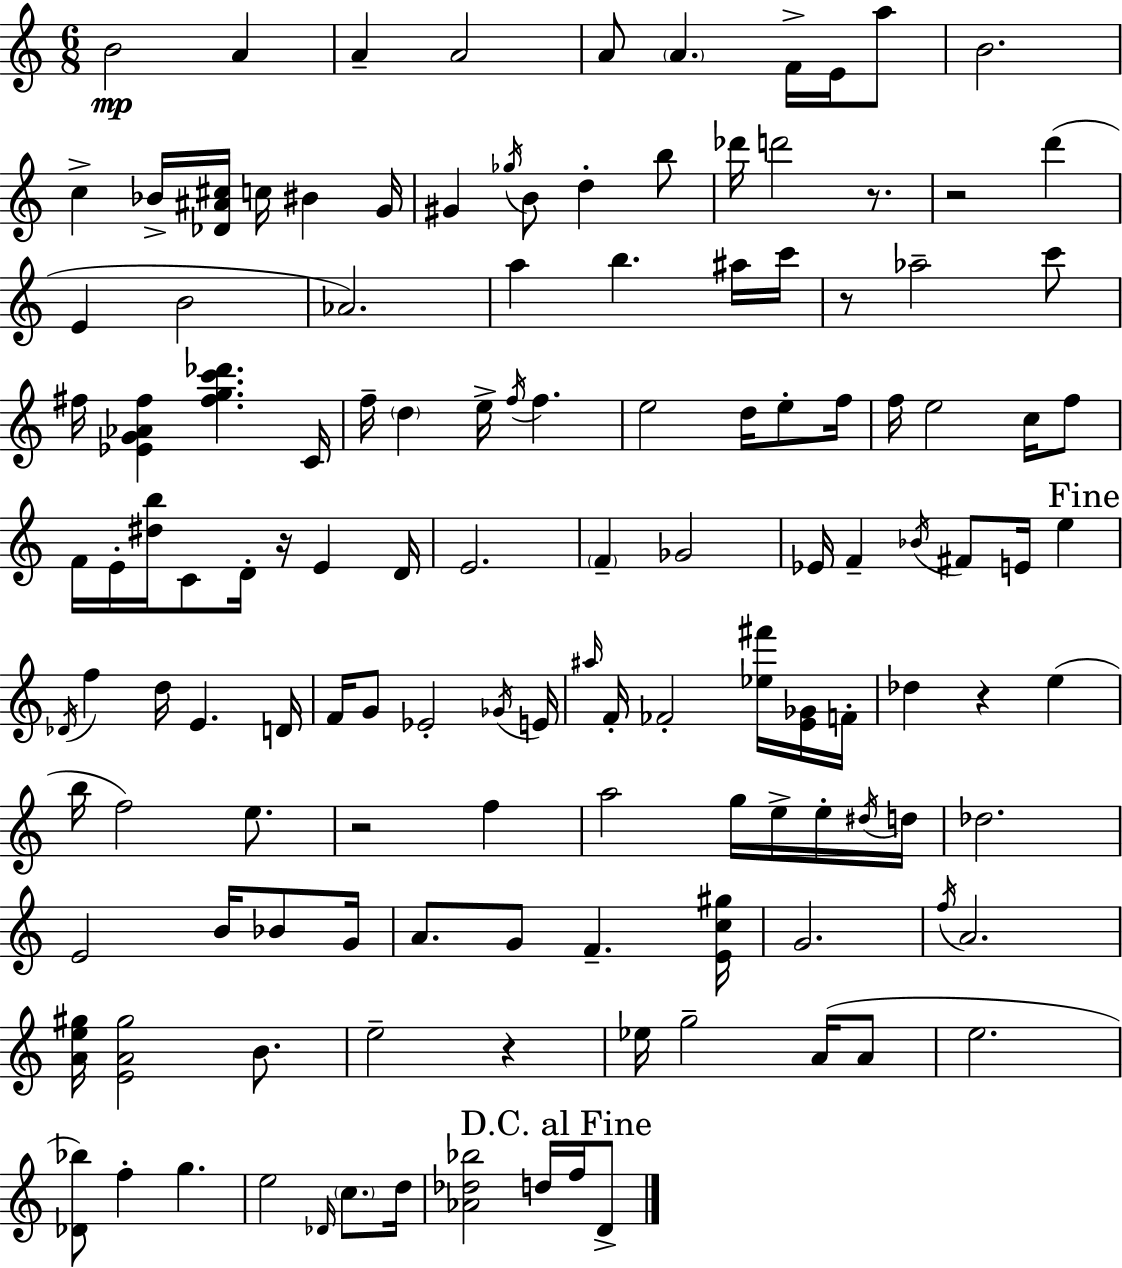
B4/h A4/q A4/q A4/h A4/e A4/q. F4/s E4/s A5/e B4/h. C5/q Bb4/s [Db4,A#4,C#5]/s C5/s B#4/q G4/s G#4/q {Gb5/s} B4/e D5/q B5/e Db6/s D6/h R/e. R/h D6/q E4/q B4/h Ab4/h. A5/q B5/q. A#5/s C6/s R/e Ab5/h C6/e F#5/s [Eb4,G4,Ab4,F#5]/q [F#5,G5,C6,Db6]/q. C4/s F5/s D5/q E5/s {F5/s} F5/q. E5/h D5/s E5/e F5/s F5/s E5/h C5/s F5/e F4/s E4/s [D#5,B5]/s C4/e D4/s R/s E4/q D4/s E4/h. F4/q Gb4/h Eb4/s F4/q {Bb4/s} F#4/e E4/s E5/q {Db4/s} F5/q D5/s E4/q. D4/s F4/s G4/e Eb4/h {Gb4/s} E4/s {A#5/s} F4/s Fb4/h [Eb5,F#6]/s [E4,Gb4]/s F4/s Db5/q R/q E5/q B5/s F5/h E5/e. R/h F5/q A5/h G5/s E5/s E5/s {D#5/s} D5/s Db5/h. E4/h B4/s Bb4/e G4/s A4/e. G4/e F4/q. [E4,C5,G#5]/s G4/h. {F5/s} A4/h. [A4,E5,G#5]/s [E4,A4,G#5]/h B4/e. E5/h R/q Eb5/s G5/h A4/s A4/e E5/h. [Db4,Bb5]/e F5/q G5/q. E5/h {Db4/s} C5/e. D5/s [Ab4,Db5,Bb5]/h D5/s F5/s D4/e